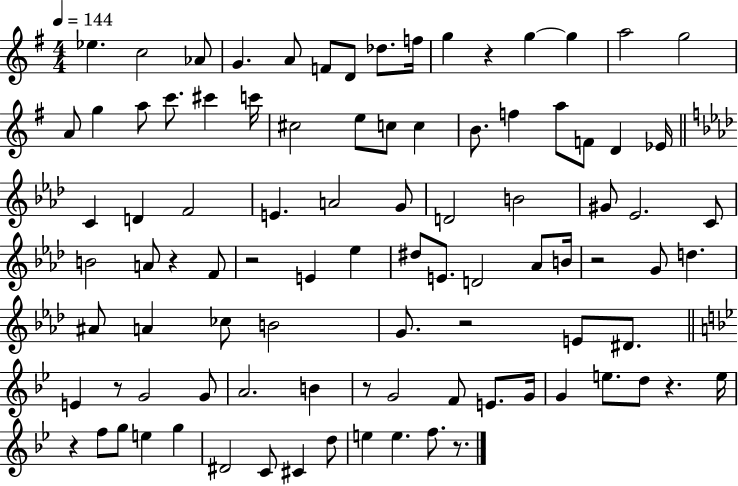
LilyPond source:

{
  \clef treble
  \numericTimeSignature
  \time 4/4
  \key g \major
  \tempo 4 = 144
  ees''4. c''2 aes'8 | g'4. a'8 f'8 d'8 des''8. f''16 | g''4 r4 g''4~ g''4 | a''2 g''2 | \break a'8 g''4 a''8 c'''8. cis'''4 c'''16 | cis''2 e''8 c''8 c''4 | b'8. f''4 a''8 f'8 d'4 ees'16 | \bar "||" \break \key aes \major c'4 d'4 f'2 | e'4. a'2 g'8 | d'2 b'2 | gis'8 ees'2. c'8 | \break b'2 a'8 r4 f'8 | r2 e'4 ees''4 | dis''8 e'8. d'2 aes'8 b'16 | r2 g'8 d''4. | \break ais'8 a'4 ces''8 b'2 | g'8. r2 e'8 dis'8. | \bar "||" \break \key g \minor e'4 r8 g'2 g'8 | a'2. b'4 | r8 g'2 f'8 e'8. g'16 | g'4 e''8. d''8 r4. e''16 | \break r4 f''8 g''8 e''4 g''4 | dis'2 c'8 cis'4 d''8 | e''4 e''4. f''8. r8. | \bar "|."
}